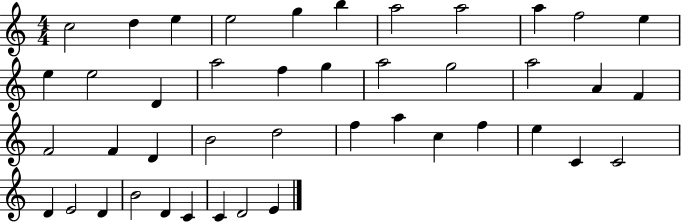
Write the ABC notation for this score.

X:1
T:
M:4/4
L:1/8
K:C
c4 d2 e2 | e4 g2 b2 | a4 a4 | a2 f4 e2 |
e2 e4 D2 | a4 f2 g2 | a4 g4 | a4 A2 F2 |
F4 F2 D2 | B4 d4 | f2 a2 c2 f2 | e2 C2 C4 |
D2 E4 D2 | B4 D2 C2 | C2 D4 E2 |]